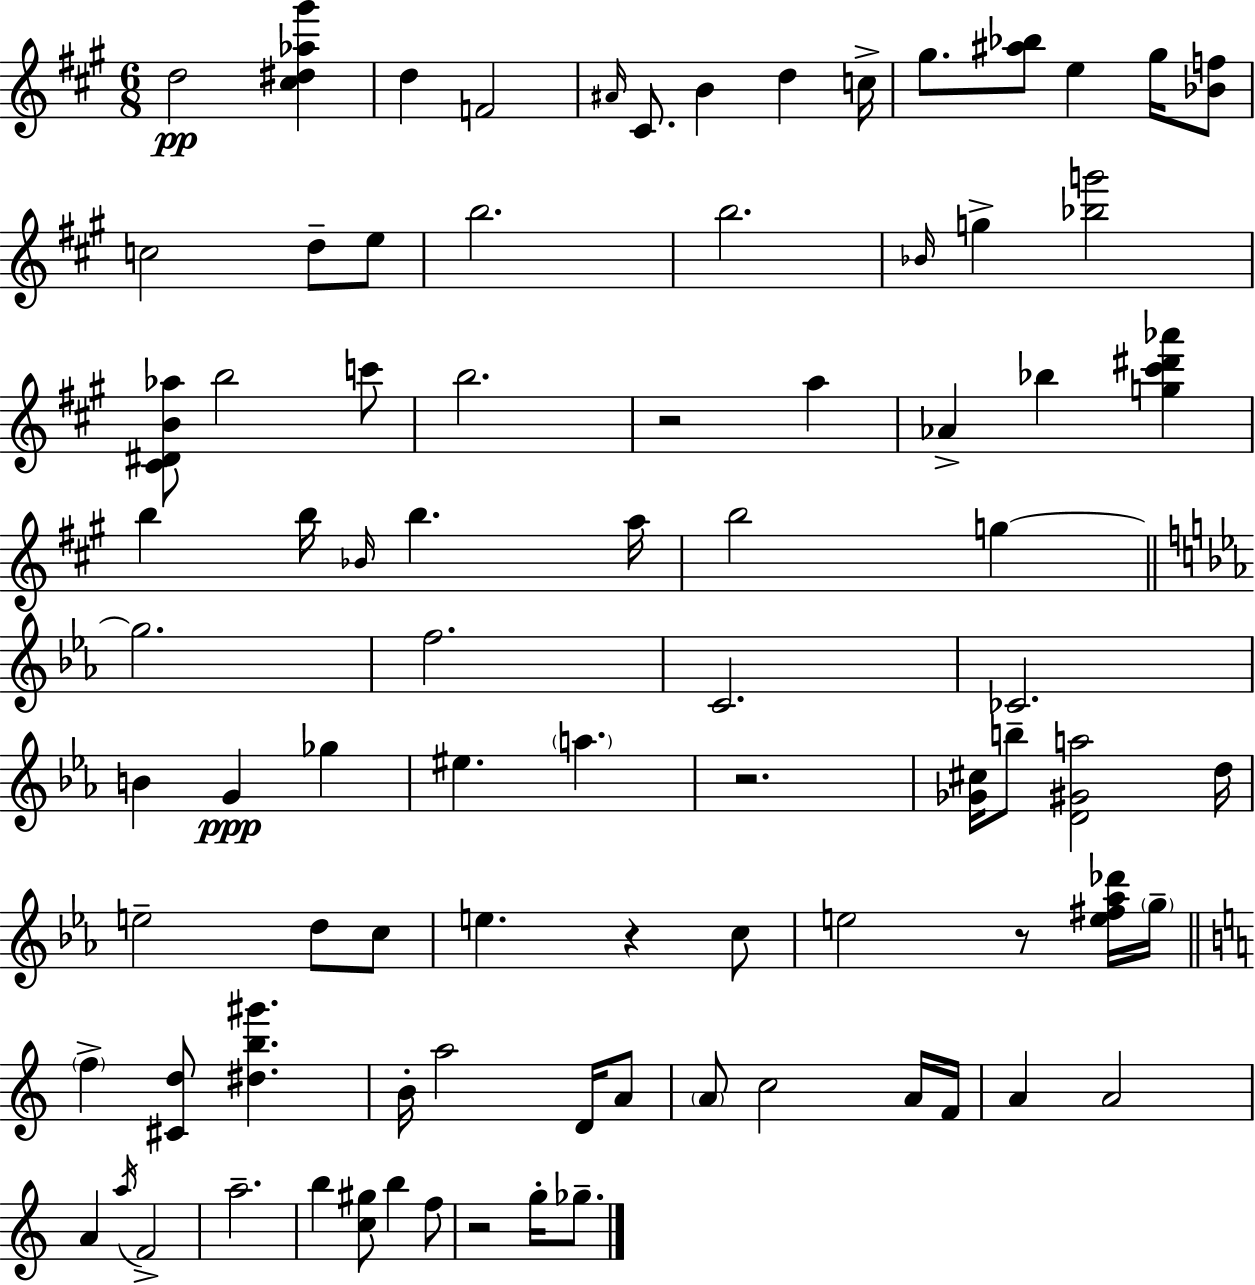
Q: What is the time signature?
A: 6/8